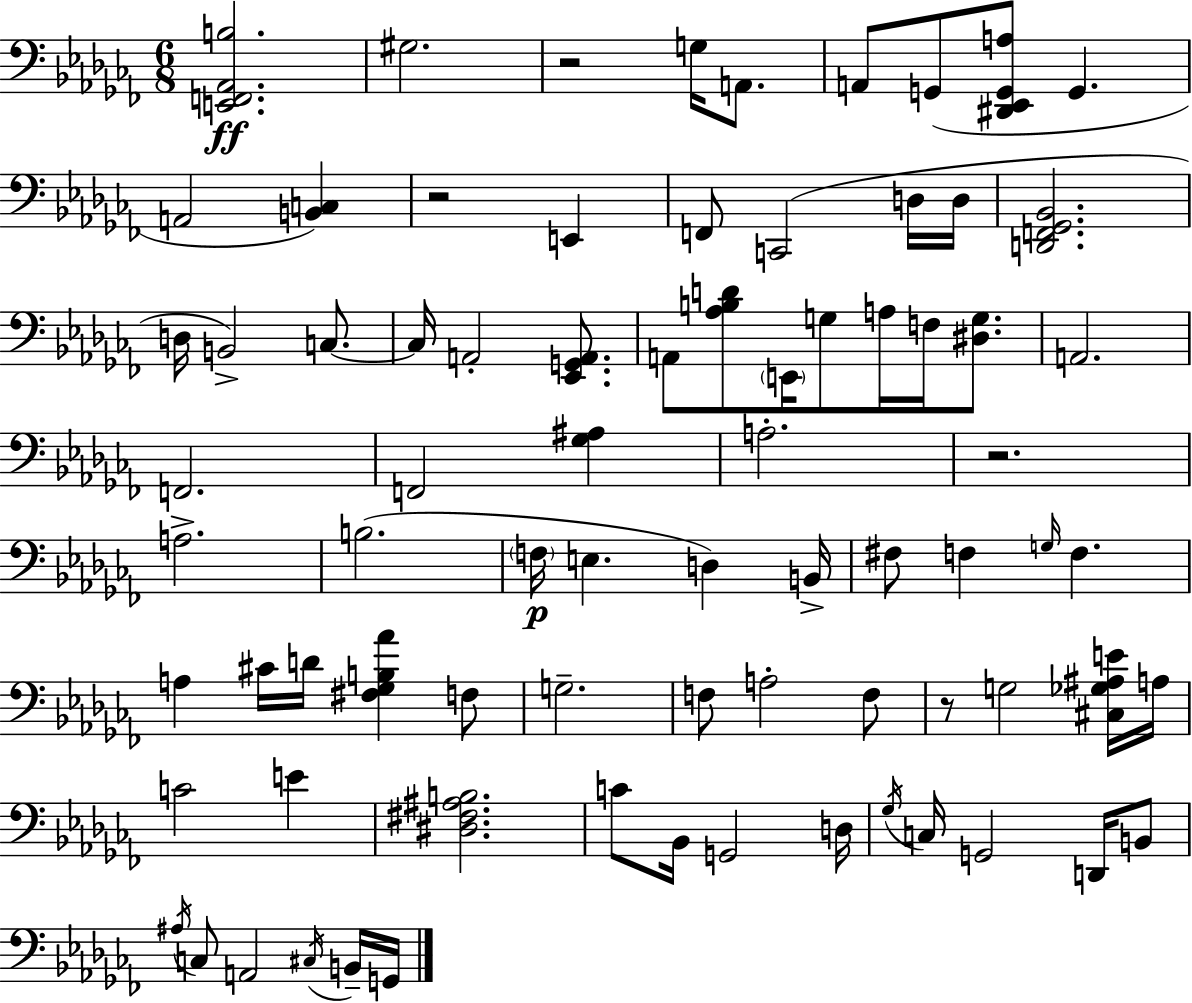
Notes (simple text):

[E2,F2,Ab2,B3]/h. G#3/h. R/h G3/s A2/e. A2/e G2/e [D#2,Eb2,G2,A3]/e G2/q. A2/h [B2,C3]/q R/h E2/q F2/e C2/h D3/s D3/s [D2,F2,Gb2,Bb2]/h. D3/s B2/h C3/e. C3/s A2/h [Eb2,G2,A2]/e. A2/e [Ab3,B3,D4]/e E2/s G3/e A3/s F3/s [D#3,G3]/e. A2/h. F2/h. F2/h [Gb3,A#3]/q A3/h. R/h. A3/h. B3/h. F3/s E3/q. D3/q B2/s F#3/e F3/q {G3/s} F3/q. A3/q C#4/s D4/s [F#3,Gb3,B3,Ab4]/q F3/e G3/h. F3/e A3/h F3/e R/e G3/h [C#3,Gb3,A#3,E4]/s A3/s C4/h E4/q [D#3,F#3,A#3,B3]/h. C4/e Bb2/s G2/h D3/s {Gb3/s} C3/s G2/h D2/s B2/e {A#3/s} C3/e A2/h {C#3/s} B2/s G2/s